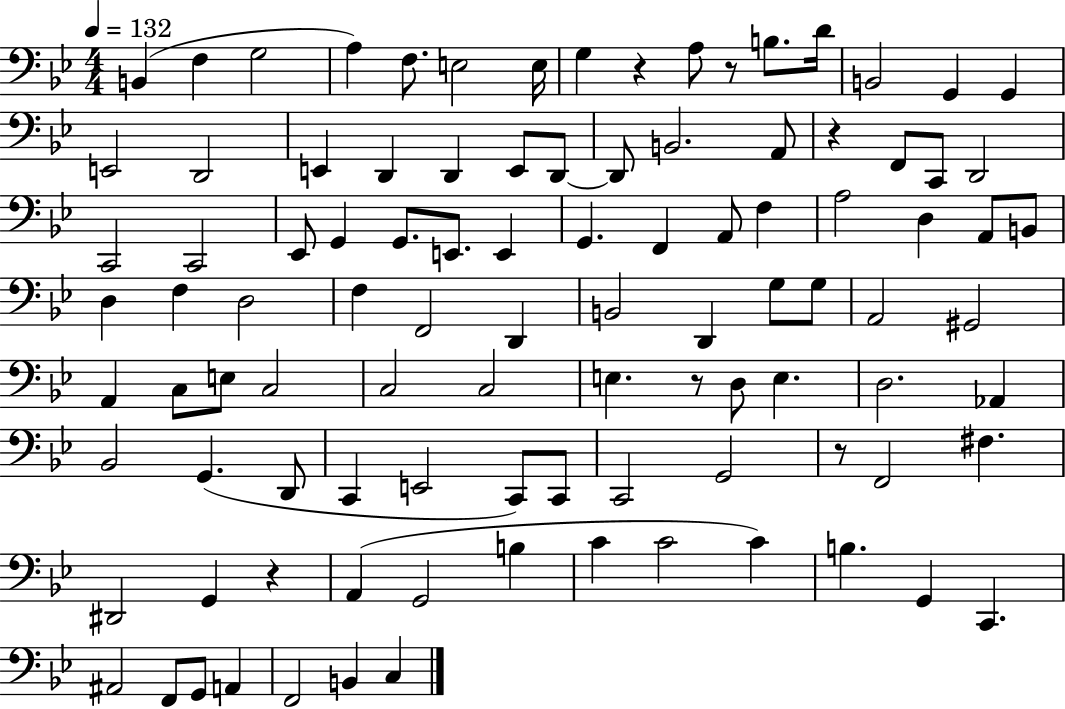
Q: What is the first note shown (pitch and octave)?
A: B2